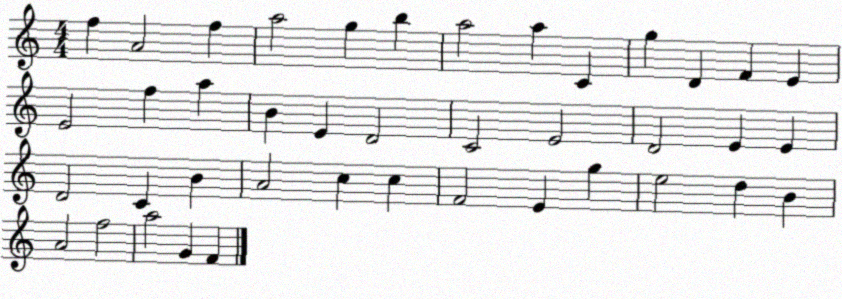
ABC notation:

X:1
T:
M:4/4
L:1/8
K:C
f2 A4 f2 | a4 g2 b2 | a4 a2 C2 | g2 D2 F2 E2 |
E4 f2 a2 | B2 E2 D4 | C4 E4 | D4 E2 E2 |
D4 C2 B2 | A4 c2 c2 | F4 E2 g2 | e4 d2 B2 |
A4 f4 | a4 G2 F2 |]